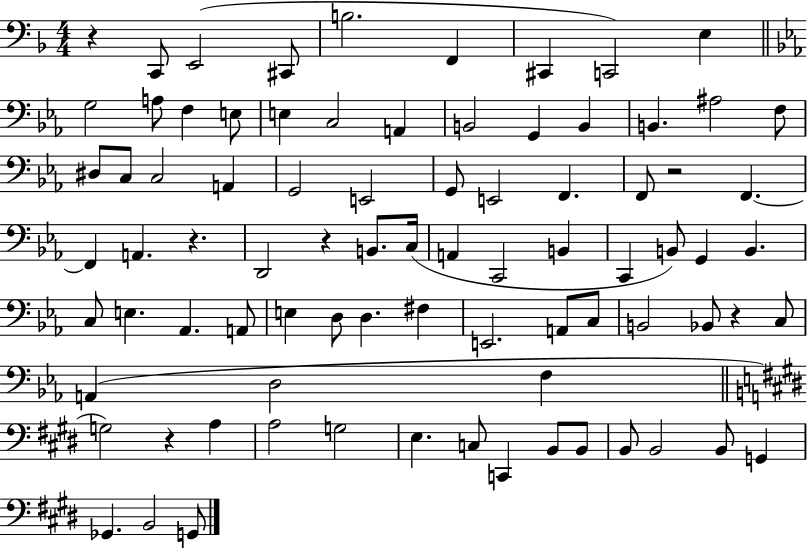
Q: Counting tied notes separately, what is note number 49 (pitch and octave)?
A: E3